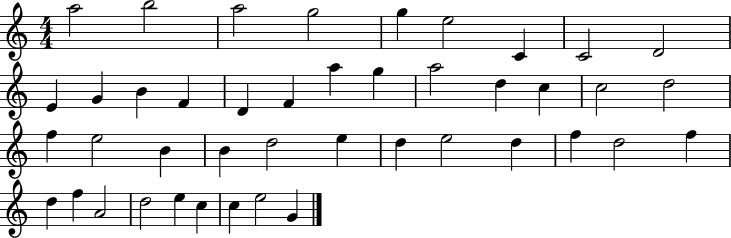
{
  \clef treble
  \numericTimeSignature
  \time 4/4
  \key c \major
  a''2 b''2 | a''2 g''2 | g''4 e''2 c'4 | c'2 d'2 | \break e'4 g'4 b'4 f'4 | d'4 f'4 a''4 g''4 | a''2 d''4 c''4 | c''2 d''2 | \break f''4 e''2 b'4 | b'4 d''2 e''4 | d''4 e''2 d''4 | f''4 d''2 f''4 | \break d''4 f''4 a'2 | d''2 e''4 c''4 | c''4 e''2 g'4 | \bar "|."
}